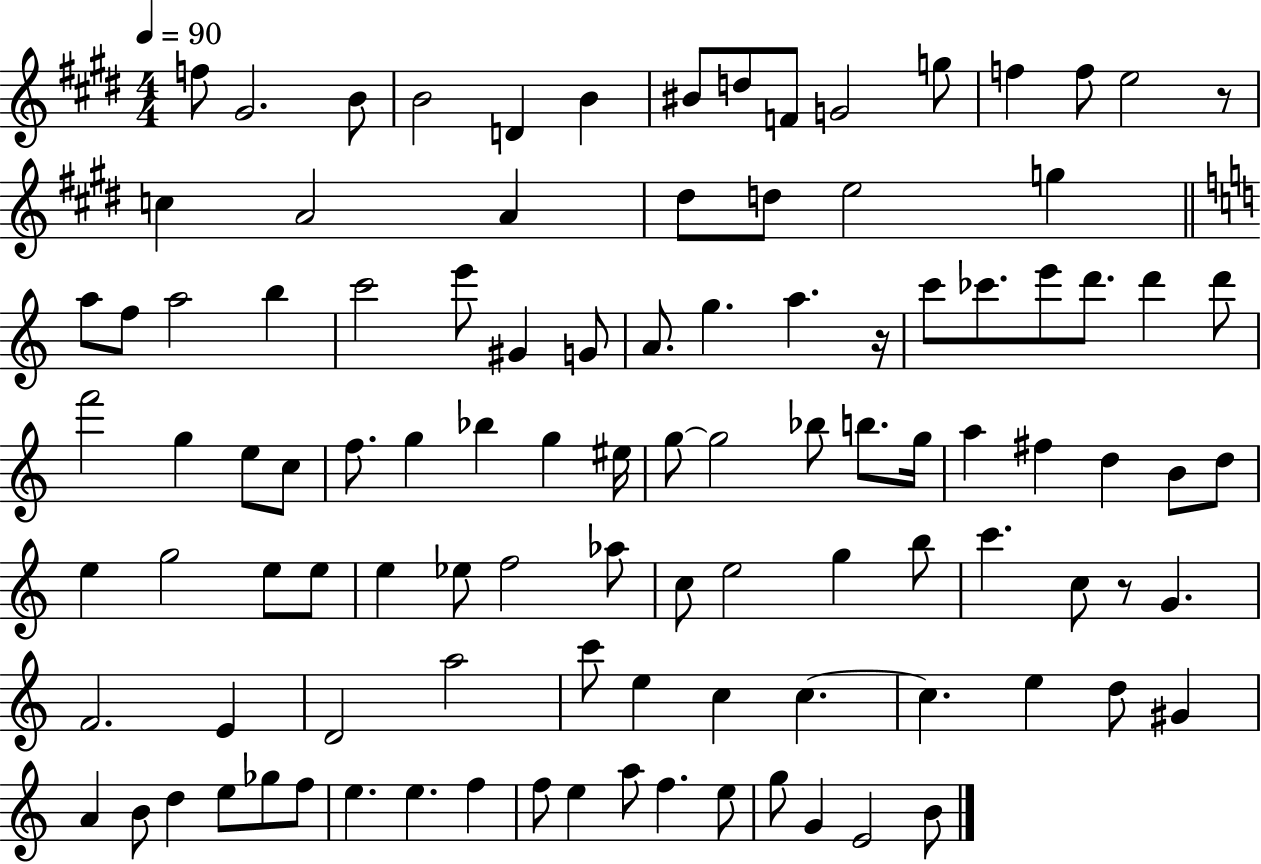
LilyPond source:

{
  \clef treble
  \numericTimeSignature
  \time 4/4
  \key e \major
  \tempo 4 = 90
  f''8 gis'2. b'8 | b'2 d'4 b'4 | bis'8 d''8 f'8 g'2 g''8 | f''4 f''8 e''2 r8 | \break c''4 a'2 a'4 | dis''8 d''8 e''2 g''4 | \bar "||" \break \key c \major a''8 f''8 a''2 b''4 | c'''2 e'''8 gis'4 g'8 | a'8. g''4. a''4. r16 | c'''8 ces'''8. e'''8 d'''8. d'''4 d'''8 | \break f'''2 g''4 e''8 c''8 | f''8. g''4 bes''4 g''4 eis''16 | g''8~ g''2 bes''8 b''8. g''16 | a''4 fis''4 d''4 b'8 d''8 | \break e''4 g''2 e''8 e''8 | e''4 ees''8 f''2 aes''8 | c''8 e''2 g''4 b''8 | c'''4. c''8 r8 g'4. | \break f'2. e'4 | d'2 a''2 | c'''8 e''4 c''4 c''4.~ | c''4. e''4 d''8 gis'4 | \break a'4 b'8 d''4 e''8 ges''8 f''8 | e''4. e''4. f''4 | f''8 e''4 a''8 f''4. e''8 | g''8 g'4 e'2 b'8 | \break \bar "|."
}